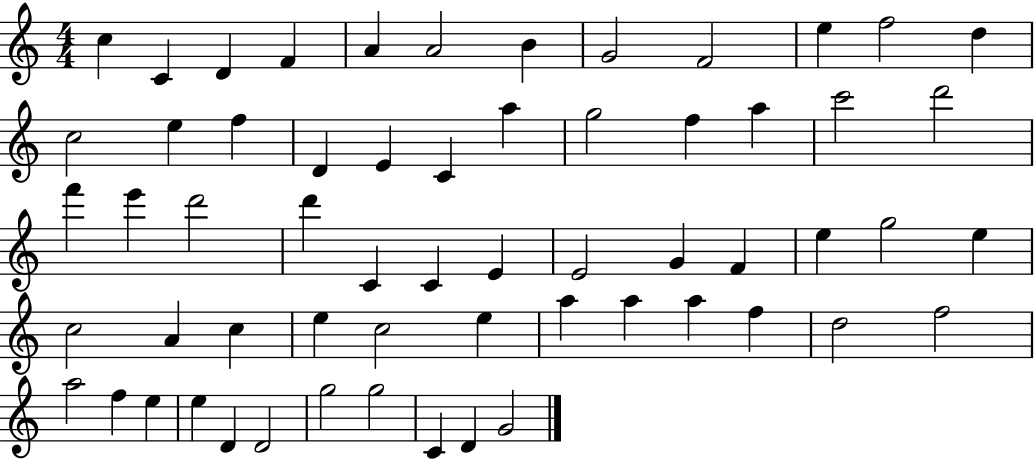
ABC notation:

X:1
T:
M:4/4
L:1/8
K:C
c2 C2 D2 F2 | A2 A4 B2 | G4 F4 | e2 f4 d2 |
c4 e2 f2 | D2 E2 C2 a2 | g4 f2 a2 | c'4 d'4 |
f'2 e'2 d'4 | d'2 C2 C2 E2 | E4 G2 F2 | e2 g4 e2 |
c4 A2 c2 | e2 c4 e2 | a2 a2 a2 f2 | d4 f4 |
a4 f2 e2 | e2 D2 D4 | g4 g4 | C2 D2 G4 |]